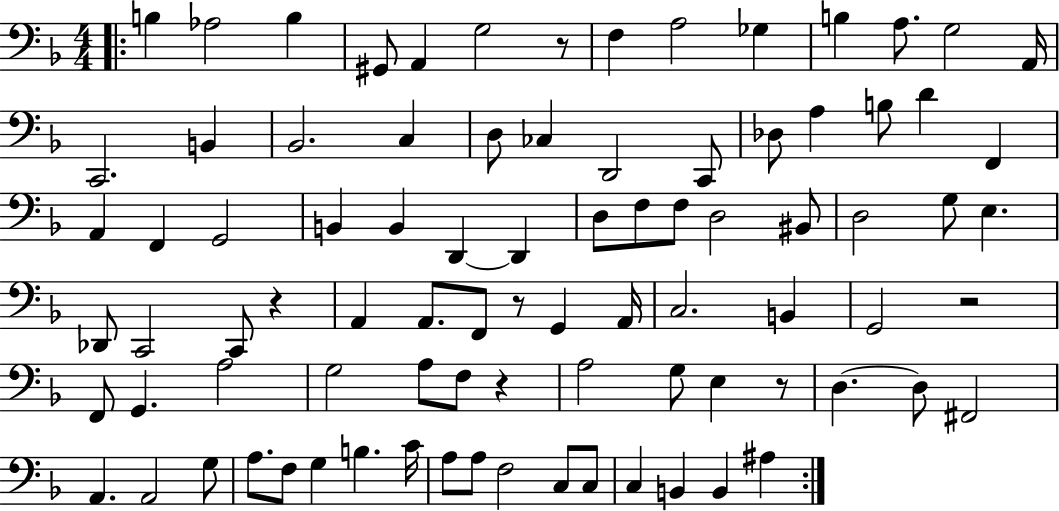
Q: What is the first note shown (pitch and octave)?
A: B3